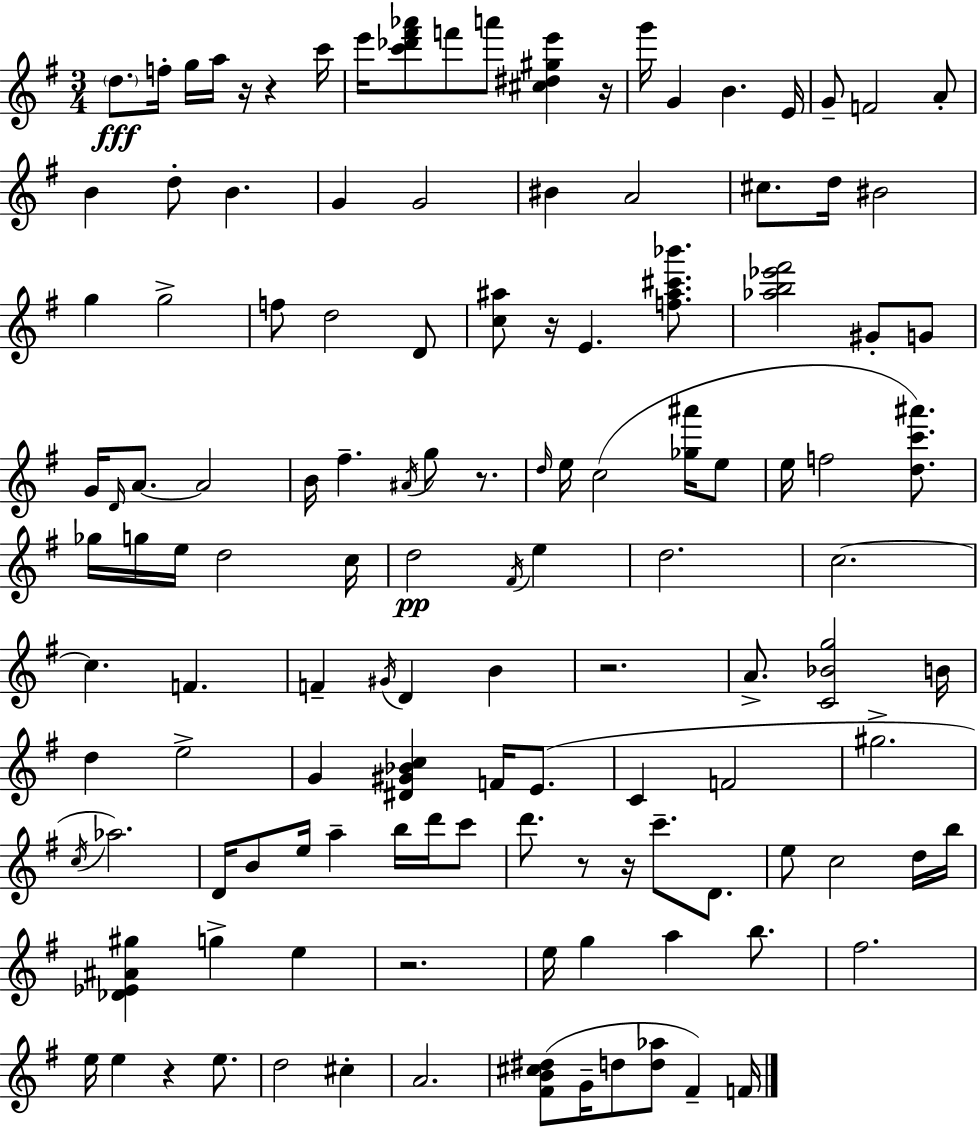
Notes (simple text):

D5/e. F5/s G5/s A5/s R/s R/q C6/s E6/s [C6,Db6,F#6,Ab6]/e F6/e A6/e [C#5,D#5,G#5,E6]/q R/s G6/s G4/q B4/q. E4/s G4/e F4/h A4/e B4/q D5/e B4/q. G4/q G4/h B#4/q A4/h C#5/e. D5/s B#4/h G5/q G5/h F5/e D5/h D4/e [C5,A#5]/e R/s E4/q. [F5,A#5,C#6,Bb6]/e. [Ab5,B5,Eb6,F#6]/h G#4/e G4/e G4/s {D4/s} A4/e. A4/h B4/s F#5/q. {A#4/s} G5/e R/e. {D5/s} E5/s C5/h [Gb5,A#6]/s E5/e E5/s F5/h [D5,C6,A#6]/e. Gb5/s G5/s E5/s D5/h C5/s D5/h {F#4/s} E5/q D5/h. C5/h. C5/q. F4/q. F4/q {G#4/s} D4/q B4/q R/h. A4/e. [C4,Bb4,G5]/h B4/s D5/q E5/h G4/q [D#4,G#4,Bb4,C5]/q F4/s E4/e. C4/q F4/h G#5/h. {C5/s} Ab5/h. D4/s B4/e E5/s A5/q B5/s D6/s C6/e D6/e. R/e R/s C6/e. D4/e. E5/e C5/h D5/s B5/s [Db4,Eb4,A#4,G#5]/q G5/q E5/q R/h. E5/s G5/q A5/q B5/e. F#5/h. E5/s E5/q R/q E5/e. D5/h C#5/q A4/h. [F#4,B4,C#5,D#5]/e G4/s D5/e [D5,Ab5]/e F#4/q F4/s